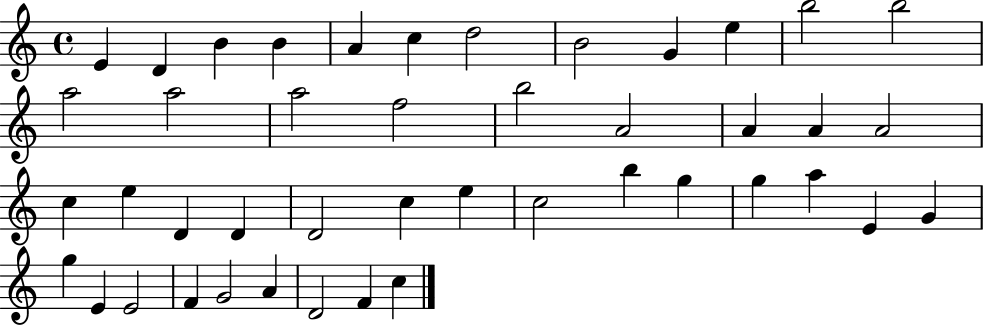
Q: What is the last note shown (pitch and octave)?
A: C5